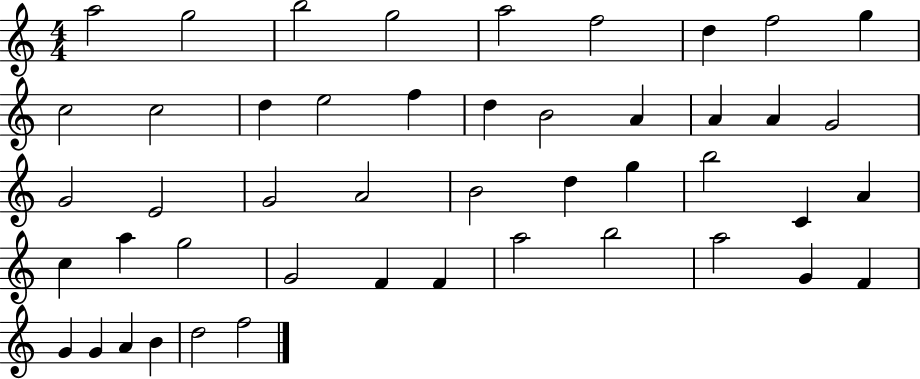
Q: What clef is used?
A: treble